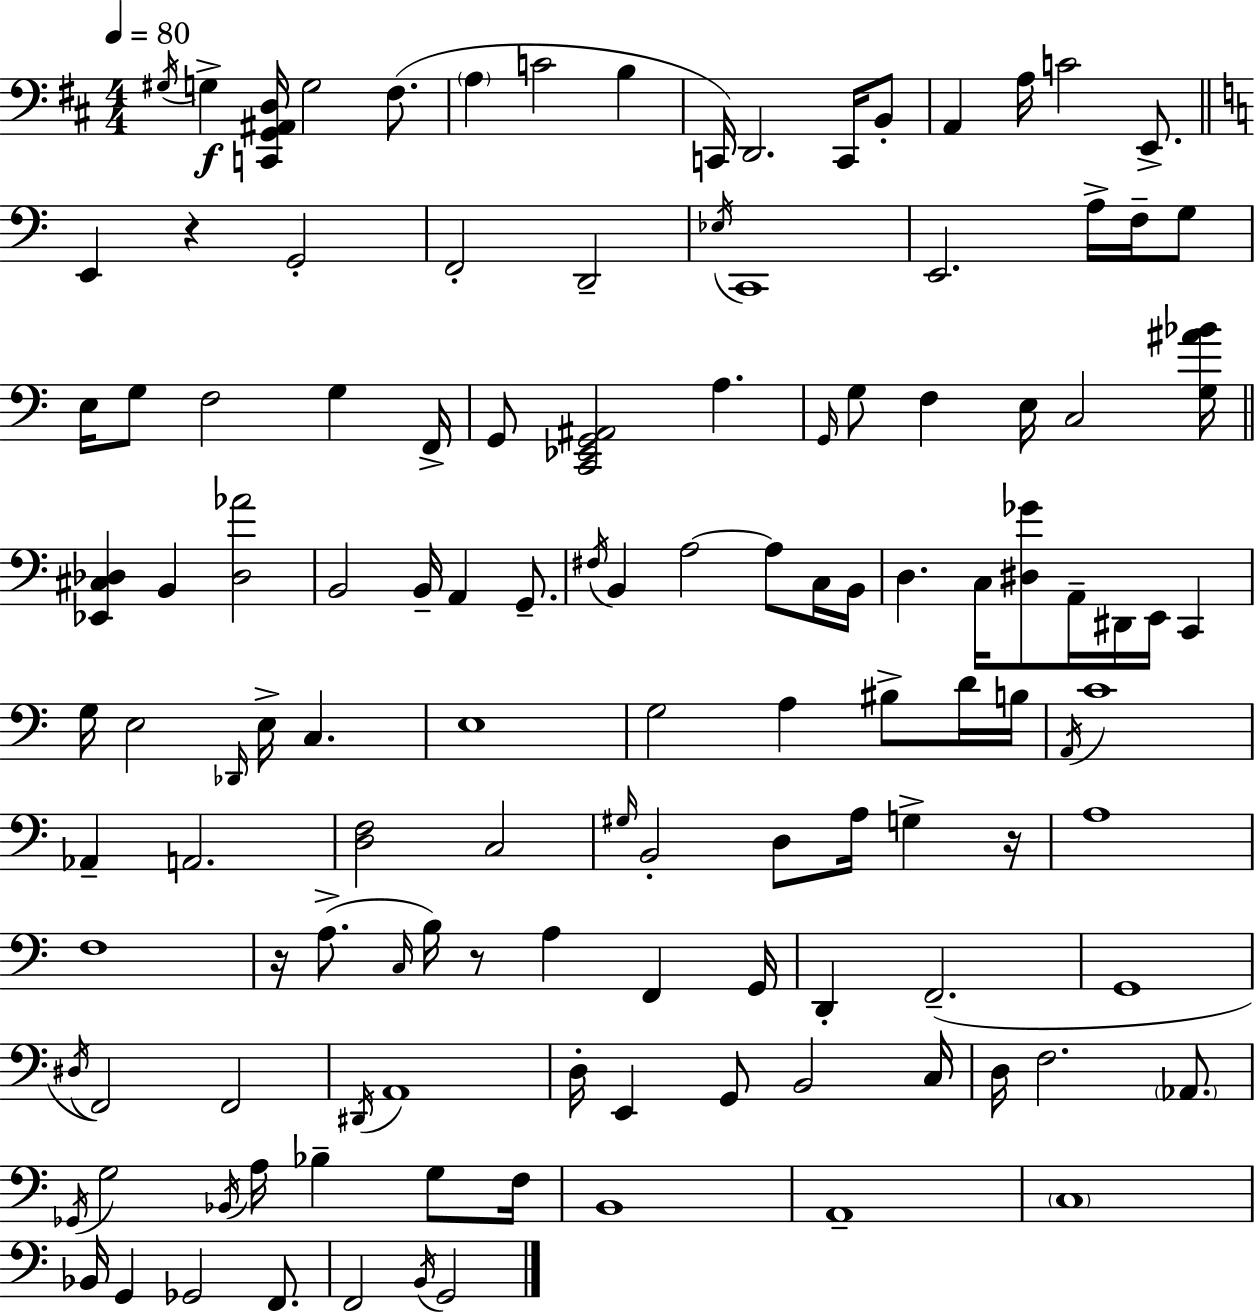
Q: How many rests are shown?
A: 4